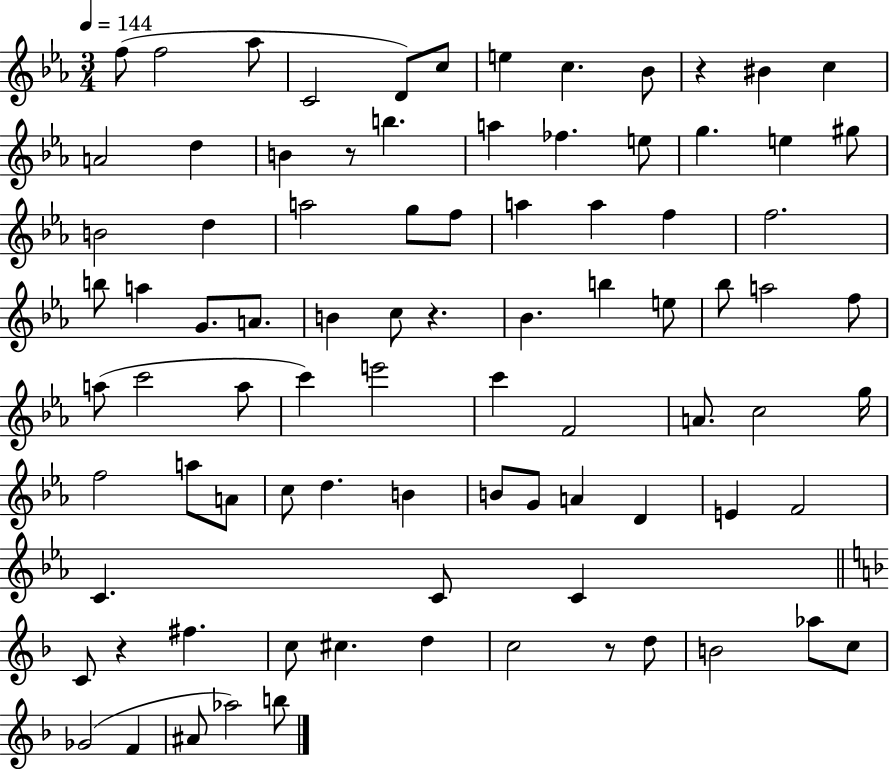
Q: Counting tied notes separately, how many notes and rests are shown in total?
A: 87